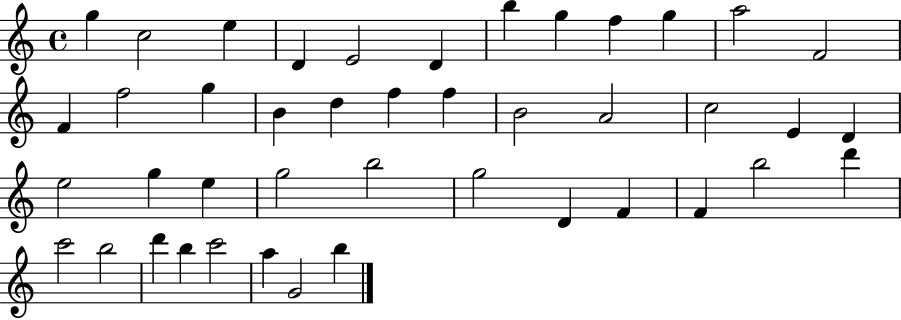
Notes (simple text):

G5/q C5/h E5/q D4/q E4/h D4/q B5/q G5/q F5/q G5/q A5/h F4/h F4/q F5/h G5/q B4/q D5/q F5/q F5/q B4/h A4/h C5/h E4/q D4/q E5/h G5/q E5/q G5/h B5/h G5/h D4/q F4/q F4/q B5/h D6/q C6/h B5/h D6/q B5/q C6/h A5/q G4/h B5/q